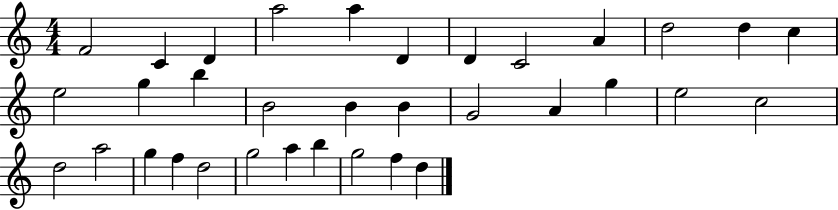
{
  \clef treble
  \numericTimeSignature
  \time 4/4
  \key c \major
  f'2 c'4 d'4 | a''2 a''4 d'4 | d'4 c'2 a'4 | d''2 d''4 c''4 | \break e''2 g''4 b''4 | b'2 b'4 b'4 | g'2 a'4 g''4 | e''2 c''2 | \break d''2 a''2 | g''4 f''4 d''2 | g''2 a''4 b''4 | g''2 f''4 d''4 | \break \bar "|."
}